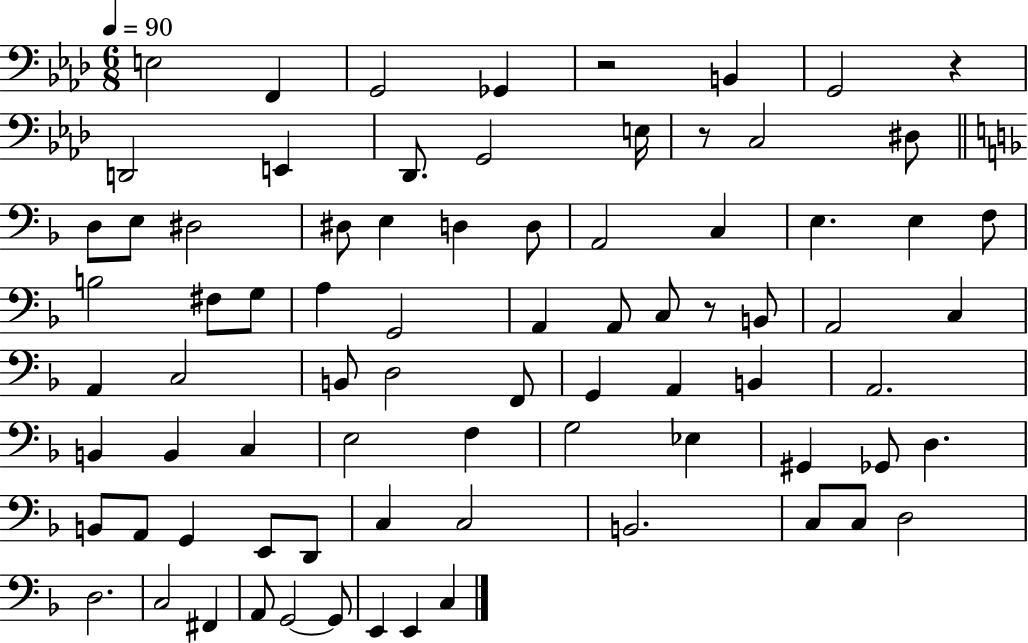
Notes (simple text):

E3/h F2/q G2/h Gb2/q R/h B2/q G2/h R/q D2/h E2/q Db2/e. G2/h E3/s R/e C3/h D#3/e D3/e E3/e D#3/h D#3/e E3/q D3/q D3/e A2/h C3/q E3/q. E3/q F3/e B3/h F#3/e G3/e A3/q G2/h A2/q A2/e C3/e R/e B2/e A2/h C3/q A2/q C3/h B2/e D3/h F2/e G2/q A2/q B2/q A2/h. B2/q B2/q C3/q E3/h F3/q G3/h Eb3/q G#2/q Gb2/e D3/q. B2/e A2/e G2/q E2/e D2/e C3/q C3/h B2/h. C3/e C3/e D3/h D3/h. C3/h F#2/q A2/e G2/h G2/e E2/q E2/q C3/q